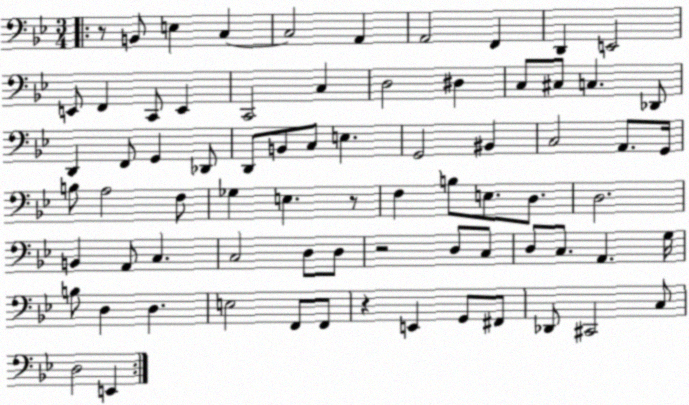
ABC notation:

X:1
T:
M:3/4
L:1/8
K:Bb clef=bass
|: z =B,, =E,2 C,2- | C,4 A,,2 | A,,4 F,,2 | D,,2 =E,,4 |
=E,, F,,2 C,, =E,,2 | C,,4 C,2 | D,4 ^D,2 | C, ^C, =C,3 _D,, |
D,,2 F,, G,,2 _D,, | D,, =B,, C, =E,3 | G,,4 ^B,,2 | C,4 A,,3/2 G,,/2 |
=B, A,4 F, | _G,2 =E,3 z | F,2 =B, =E,3/2 D,3/2 | D,6 |
=B,,2 A,, C,3 | C,4 D, D, | z4 D, C, | D, C,3/2 A,,3 G,/2 |
=B, D,2 D,3 | =E,4 F,, F,, | z2 =E,,2 G,, ^F,, | _D,, ^C,,4 =C, |
D,4 =E,,2 :|